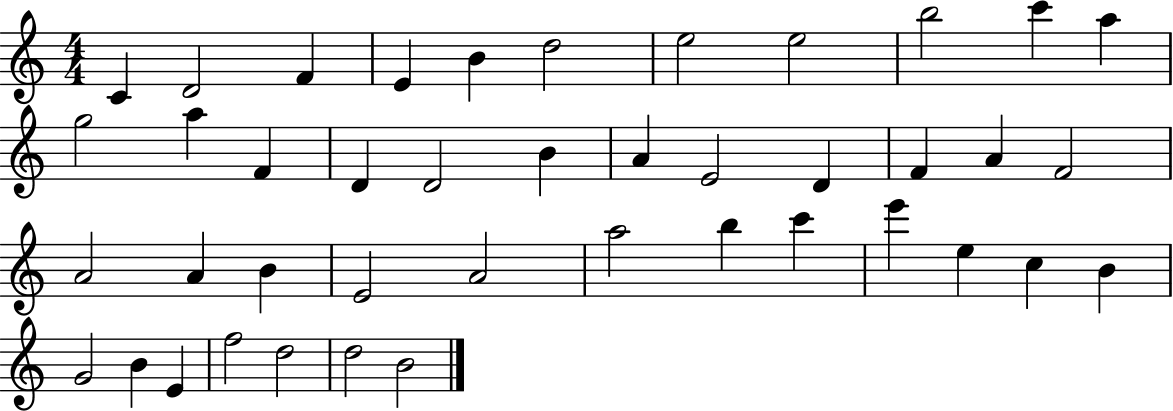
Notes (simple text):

C4/q D4/h F4/q E4/q B4/q D5/h E5/h E5/h B5/h C6/q A5/q G5/h A5/q F4/q D4/q D4/h B4/q A4/q E4/h D4/q F4/q A4/q F4/h A4/h A4/q B4/q E4/h A4/h A5/h B5/q C6/q E6/q E5/q C5/q B4/q G4/h B4/q E4/q F5/h D5/h D5/h B4/h